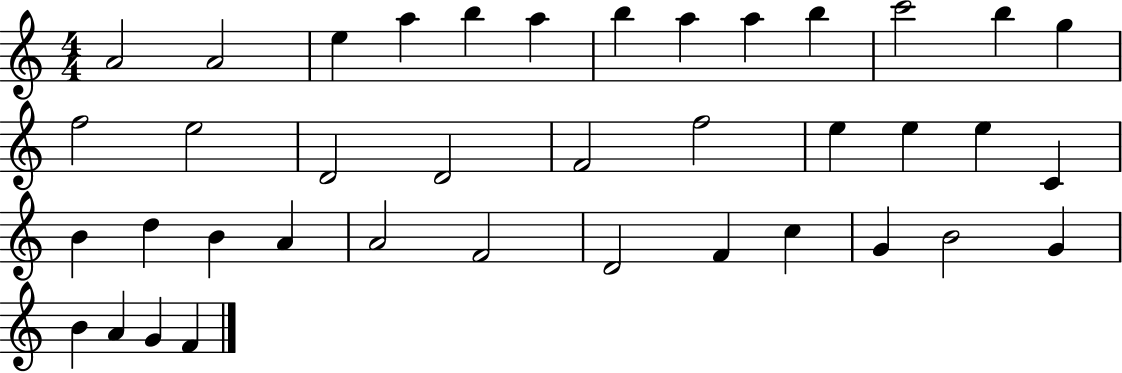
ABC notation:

X:1
T:
M:4/4
L:1/8
K:C
A4 A4 | e2 a2 b2 a2 | b2 a2 a2 b2 | c'4 b2 g2 |
f4 e4 | D4 D4 | F4 f4 | e2 e2 e2 C2 |
B2 d2 B2 A2 | A4 F4 | D4 F2 c2 | G2 B4 G2 |
B2 A2 G2 F2 |]